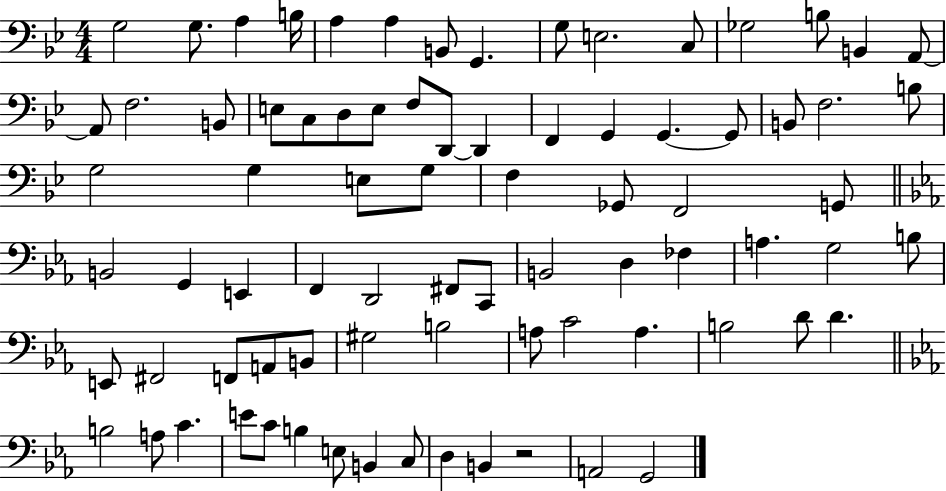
G3/h G3/e. A3/q B3/s A3/q A3/q B2/e G2/q. G3/e E3/h. C3/e Gb3/h B3/e B2/q A2/e A2/e F3/h. B2/e E3/e C3/e D3/e E3/e F3/e D2/e D2/q F2/q G2/q G2/q. G2/e B2/e F3/h. B3/e G3/h G3/q E3/e G3/e F3/q Gb2/e F2/h G2/e B2/h G2/q E2/q F2/q D2/h F#2/e C2/e B2/h D3/q Fb3/q A3/q. G3/h B3/e E2/e F#2/h F2/e A2/e B2/e G#3/h B3/h A3/e C4/h A3/q. B3/h D4/e D4/q. B3/h A3/e C4/q. E4/e C4/e B3/q E3/e B2/q C3/e D3/q B2/q R/h A2/h G2/h